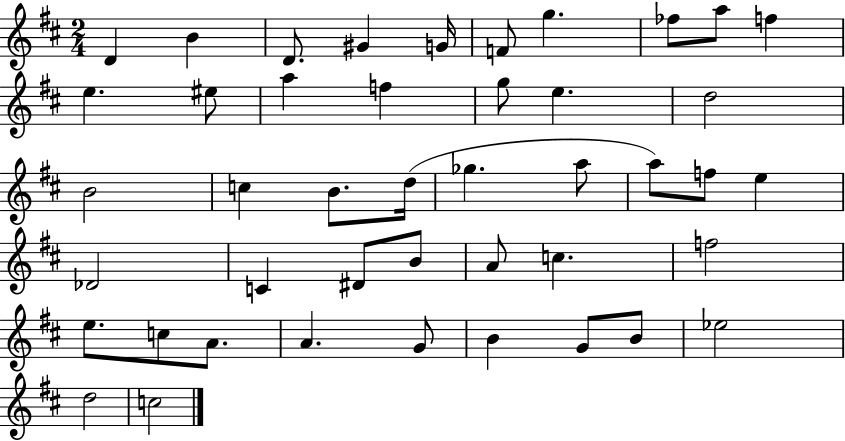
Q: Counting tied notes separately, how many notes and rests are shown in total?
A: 44